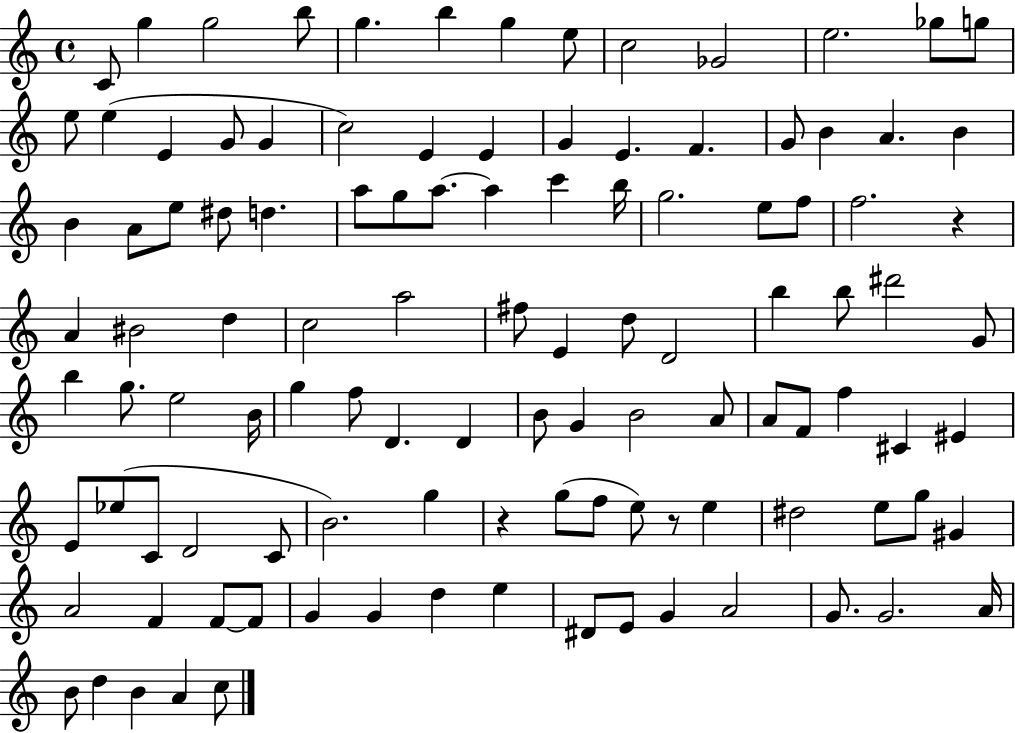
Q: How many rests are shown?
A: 3